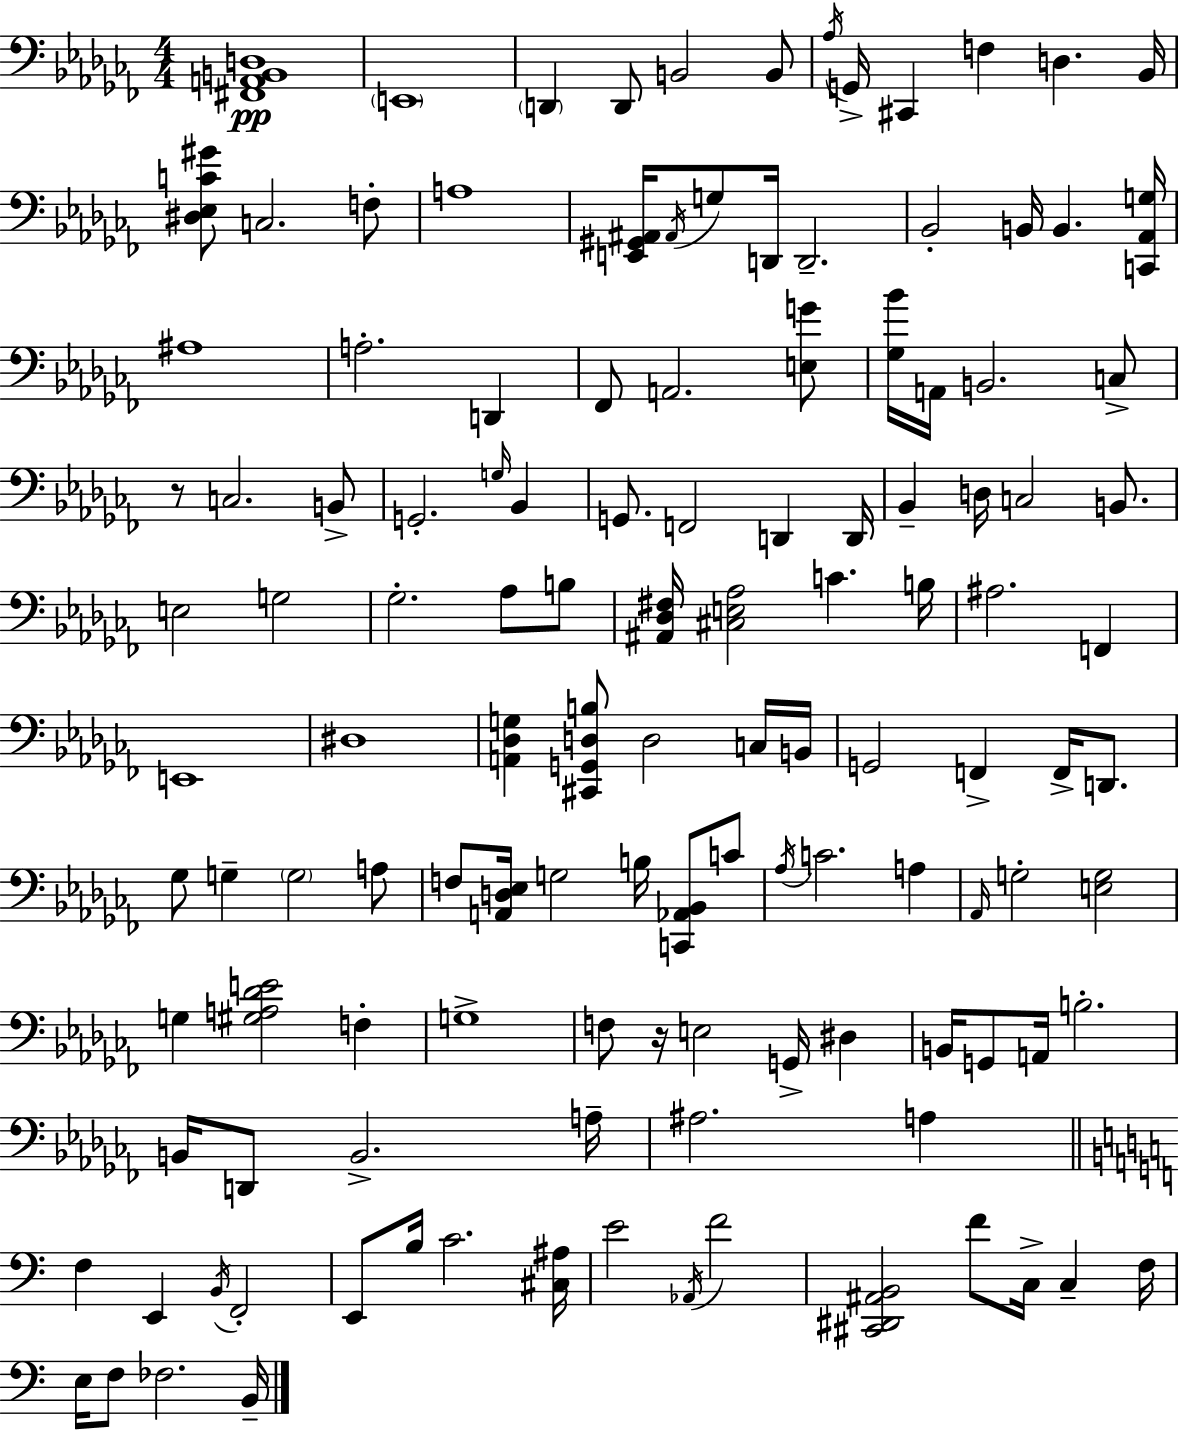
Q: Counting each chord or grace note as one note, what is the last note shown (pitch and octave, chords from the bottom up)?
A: B2